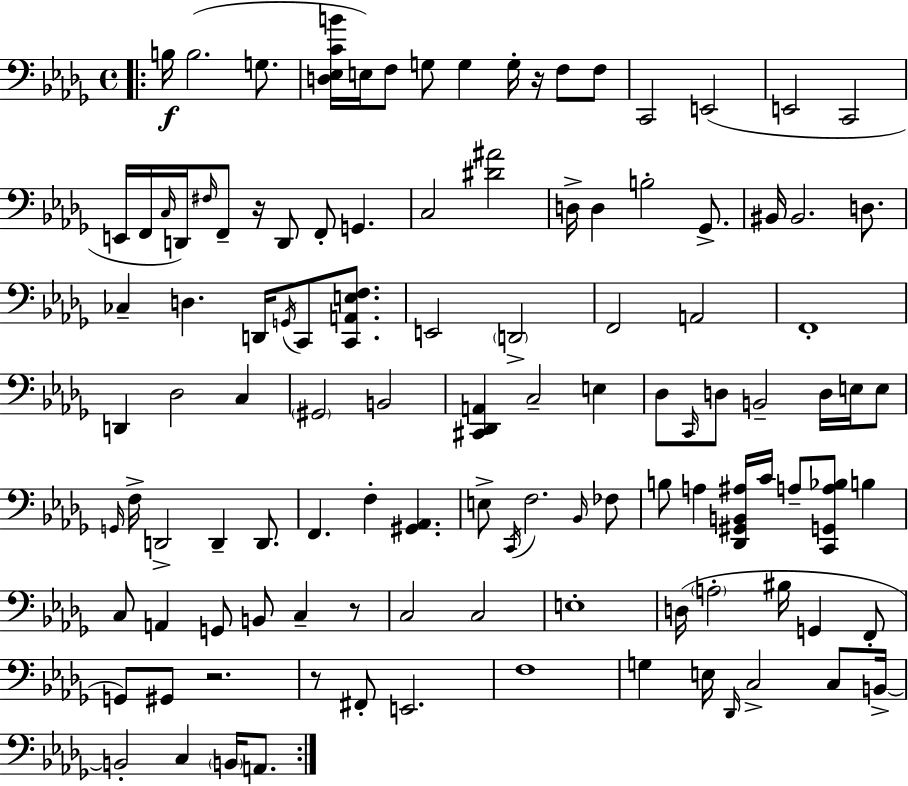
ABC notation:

X:1
T:
M:C
L:1/8
K:Bbm clef=bass
|: !f!=B,/2 (=B,6 =G,3/2 | [=D,E,C=B]/2 =E,/2) F, =G, =G,2 .=G,/2 z/2 F, F, | C,,4 (=E,,4 | =E,,4 C,,4 |
=E,,/2 F,,/2 {C,/2} =D,,/2) {^F,/2} !tenuto!=F,, z/2 =D,, .=F,, =G,,3 | C,4 [^D^A]4 | !accent!=D,/2 =D,2 .=B,4 !accent!G,,3/2 | ^B,,/2 ^B,,6 =D,3/2 |
!tenuto!_C,2 =D,3 =D,,/2 {/=G,,/2} =C,, [=C,,=A,,=E,F,]3/2 | =E,,4 !accent!=D,,4 | F,,4 =A,,4 | .F,,8 |
=D,,2 _D,4 C,2 | ^G,,4 =B,,4 | [^C,,D,,=A,,]2 !tenuto!=C,4 =E,2 | D, {C,,/2} =D, !tenuto!=B,,4 =D,/2 =E,/2 =E, |
{=G,,/2} !accent!F,/2 !accent!=D,,4 !tenuto!=D,,2 =D,,3/2 | F,,3 .F,2 [^G,,A,,]3 | !accent!=E, {/C,,/2} F,6 {B,,/2} _F, | =B, =A,2 [D,,^G,,=B,,^A,]/2 C/2 !tenuto!=A, [C,,=G,,=A,_B,] =B,2 |
C, =A,,2 =G,, =B,, !tenuto!C,2 z | C,4 C,4 | .=E,8 | (=D,/2 .=A,4 ^B,/2 =G,,2 .F,, |
=G,,) ^G,, z6 | z .^F,, =E,,6 | F,8 | =G,2 =E,/2 {D,,/2} !accent!C,4 C, !accent!=B,,/2- |
.=B,,4 C,2 =B,,/2 =A,,3/2 :|